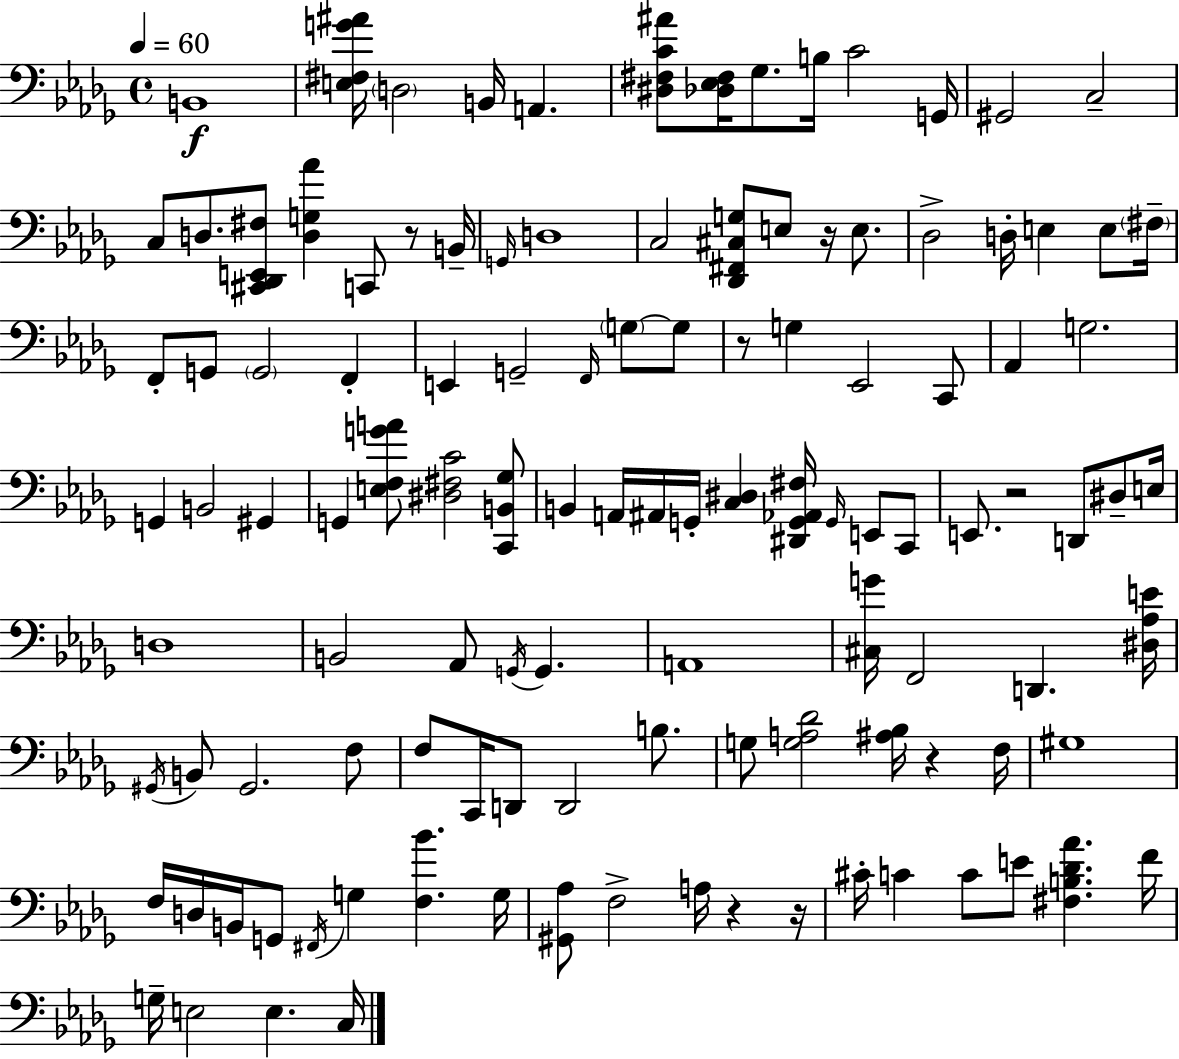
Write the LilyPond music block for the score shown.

{
  \clef bass
  \time 4/4
  \defaultTimeSignature
  \key bes \minor
  \tempo 4 = 60
  b,1\f | <e fis g' ais'>16 \parenthesize d2 b,16 a,4. | <dis fis c' ais'>8 <des ees fis>16 ges8. b16 c'2 g,16 | gis,2 c2-- | \break c8 d8. <cis, des, e, fis>8 <d g aes'>4 c,8 r8 b,16-- | \grace { g,16 } d1 | c2 <des, fis, cis g>8 e8 r16 e8. | des2-> d16-. e4 e8 \parenthesize fis16-- | \break f,8-. g,8 \parenthesize g,2 f,4-. | e,4 g,2-- \grace { f,16 } \parenthesize g8~ g8 | r8 g4 ees,2 c,8 | aes,4 g2. | \break g,4 b,2 gis,4 | g,4 <e f g' a'>8 <dis fis c'>2 <c, b, ges>8 | b,4 a,16 ais,16 g,16-. <c dis>4 <dis, g, aes, fis>16 \grace { g,16 } e,8 c,8 | e,8. r2 d,8 dis8-- e16 | \break d1 | b,2 aes,8 \acciaccatura { g,16 } g,4. | a,1 | <cis g'>16 f,2 d,4. <dis aes e'>16 | \break \acciaccatura { gis,16 } b,8 gis,2. f8 | f8 c,16 d,8 d,2 b8. | g8 <g a des'>2 <ais bes>16 r4 f16 | gis1 | \break f16 d16 b,16 g,8 \acciaccatura { fis,16 } g4 <f bes'>4. g16 | <gis, aes>8 f2-> a16 r4 r16 | cis'16-. c'4 c'8 e'8 <fis b des' aes'>4. f'16 | g16-- e2 e4. c16 | \break \bar "|."
}